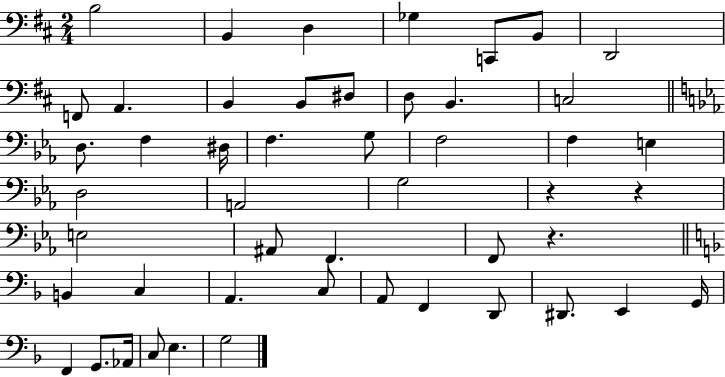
B3/h B2/q D3/q Gb3/q C2/e B2/e D2/h F2/e A2/q. B2/q B2/e D#3/e D3/e B2/q. C3/h D3/e. F3/q D#3/s F3/q. G3/e F3/h F3/q E3/q D3/h A2/h G3/h R/q R/q E3/h A#2/e F2/q. F2/e R/q. B2/q C3/q A2/q. C3/e A2/e F2/q D2/e D#2/e. E2/q G2/s F2/q G2/e. Ab2/s C3/e E3/q. G3/h